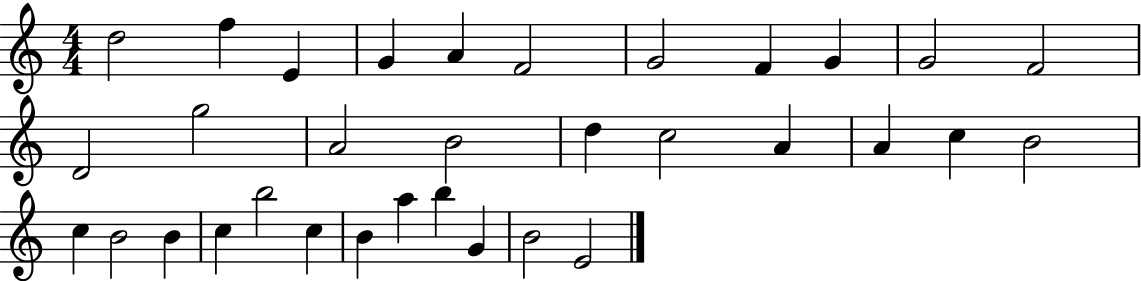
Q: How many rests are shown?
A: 0